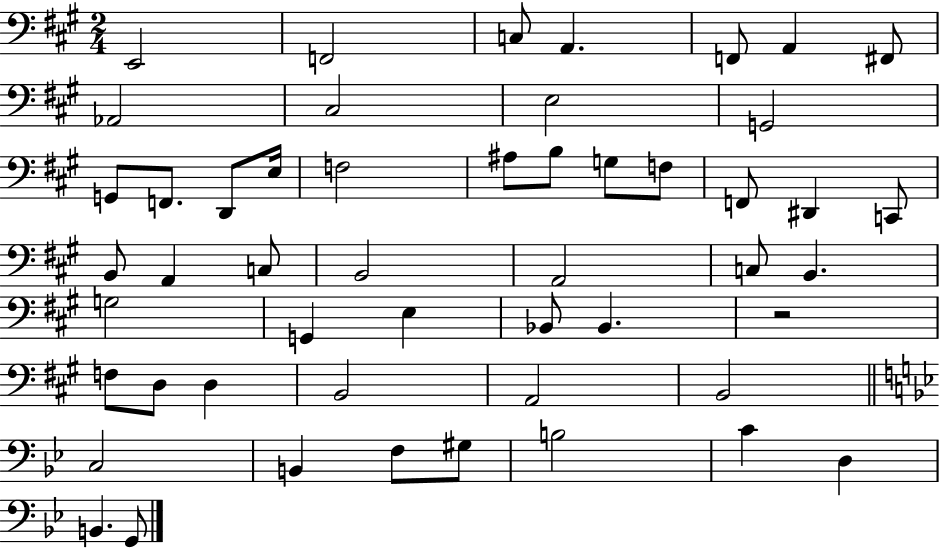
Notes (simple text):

E2/h F2/h C3/e A2/q. F2/e A2/q F#2/e Ab2/h C#3/h E3/h G2/h G2/e F2/e. D2/e E3/s F3/h A#3/e B3/e G3/e F3/e F2/e D#2/q C2/e B2/e A2/q C3/e B2/h A2/h C3/e B2/q. G3/h G2/q E3/q Bb2/e Bb2/q. R/h F3/e D3/e D3/q B2/h A2/h B2/h C3/h B2/q F3/e G#3/e B3/h C4/q D3/q B2/q. G2/e